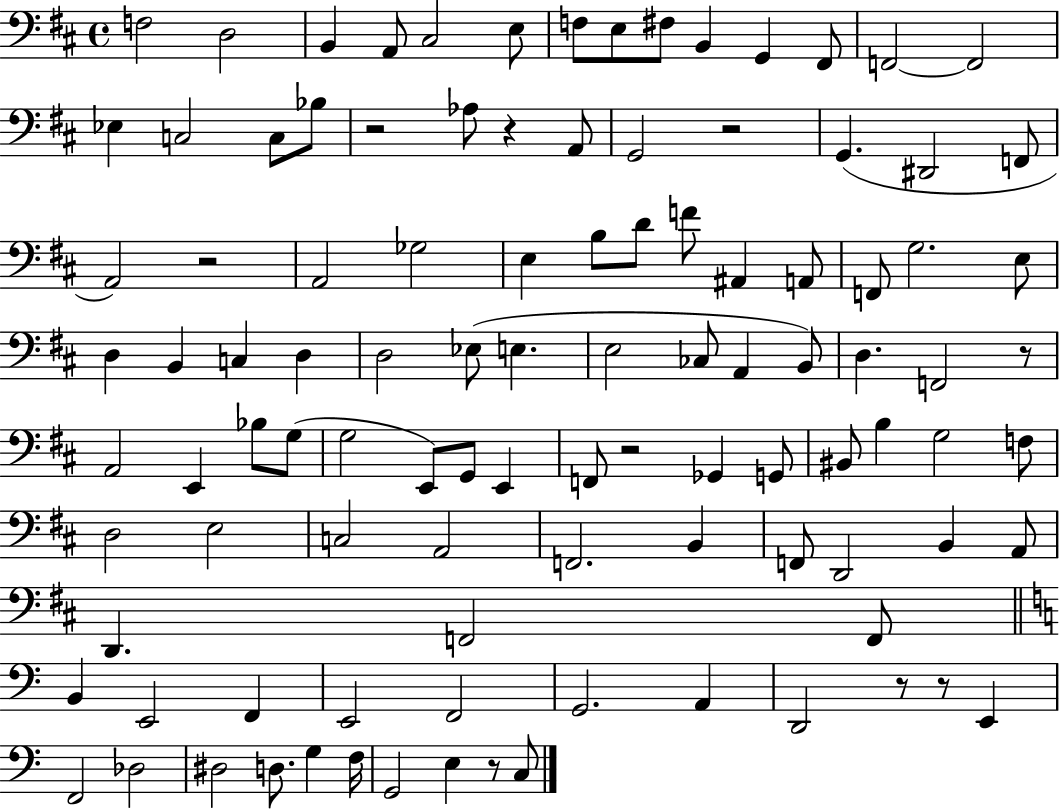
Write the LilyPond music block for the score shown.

{
  \clef bass
  \time 4/4
  \defaultTimeSignature
  \key d \major
  f2 d2 | b,4 a,8 cis2 e8 | f8 e8 fis8 b,4 g,4 fis,8 | f,2~ f,2 | \break ees4 c2 c8 bes8 | r2 aes8 r4 a,8 | g,2 r2 | g,4.( dis,2 f,8 | \break a,2) r2 | a,2 ges2 | e4 b8 d'8 f'8 ais,4 a,8 | f,8 g2. e8 | \break d4 b,4 c4 d4 | d2 ees8( e4. | e2 ces8 a,4 b,8) | d4. f,2 r8 | \break a,2 e,4 bes8 g8( | g2 e,8) g,8 e,4 | f,8 r2 ges,4 g,8 | bis,8 b4 g2 f8 | \break d2 e2 | c2 a,2 | f,2. b,4 | f,8 d,2 b,4 a,8 | \break d,4. f,2 f,8 | \bar "||" \break \key c \major b,4 e,2 f,4 | e,2 f,2 | g,2. a,4 | d,2 r8 r8 e,4 | \break f,2 des2 | dis2 d8. g4 f16 | g,2 e4 r8 c8 | \bar "|."
}